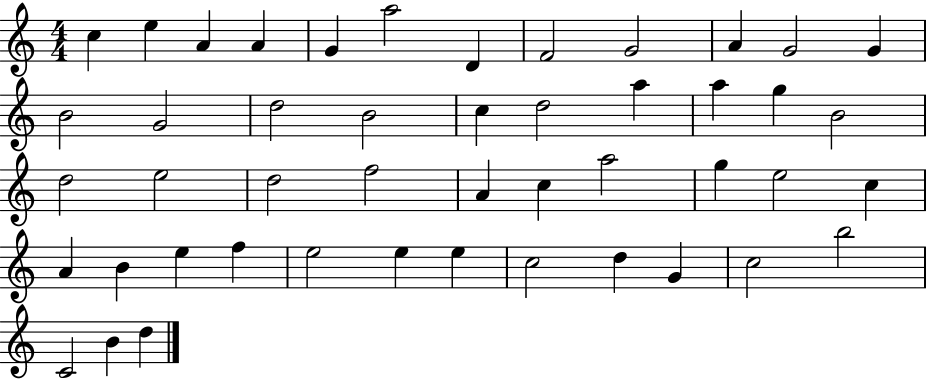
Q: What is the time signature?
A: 4/4